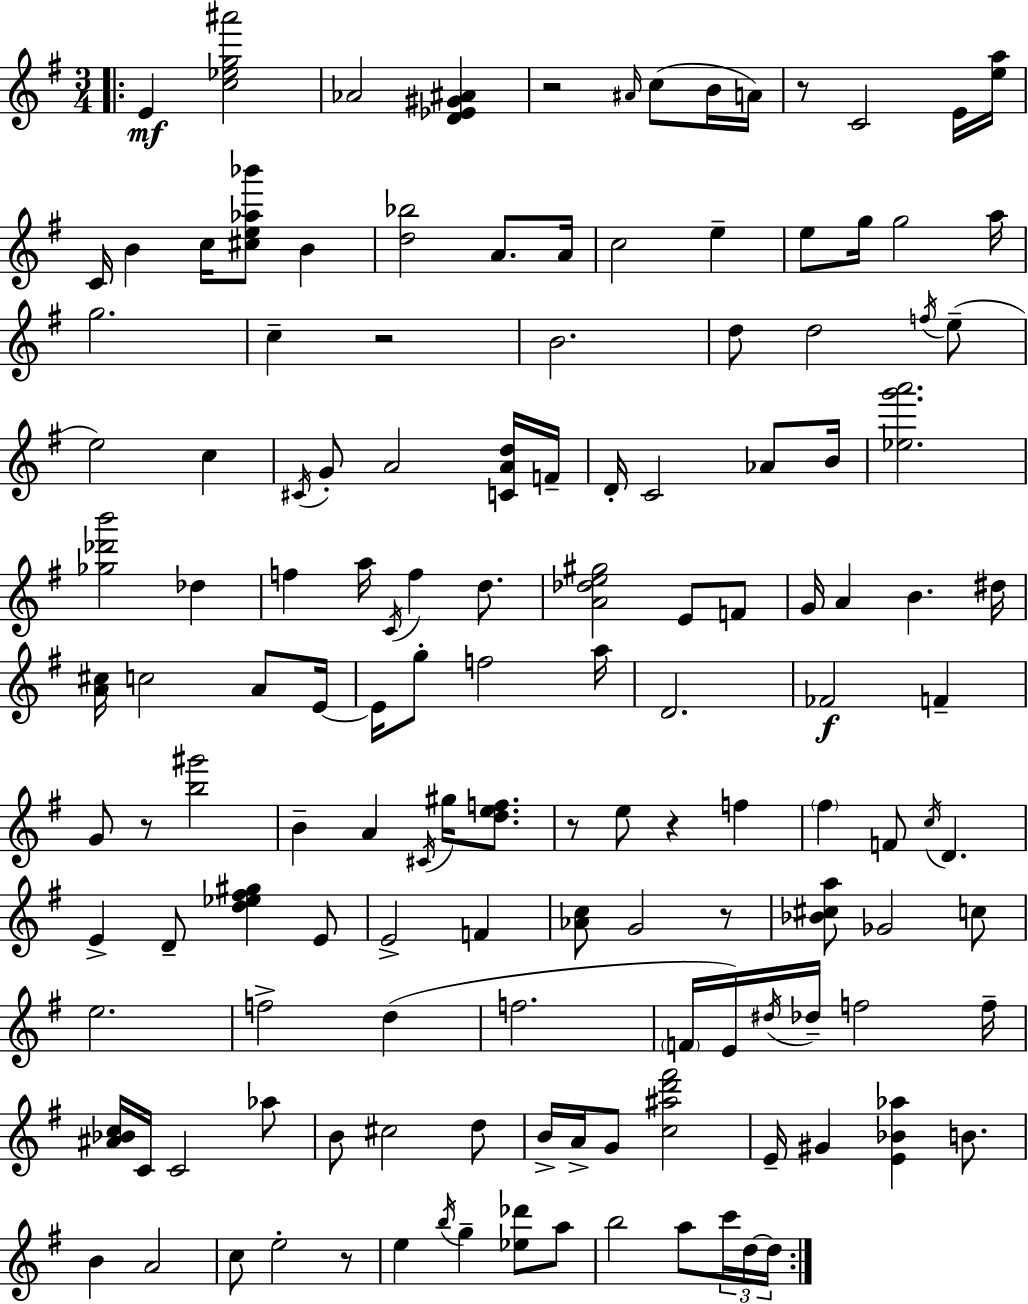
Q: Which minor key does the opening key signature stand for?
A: E minor